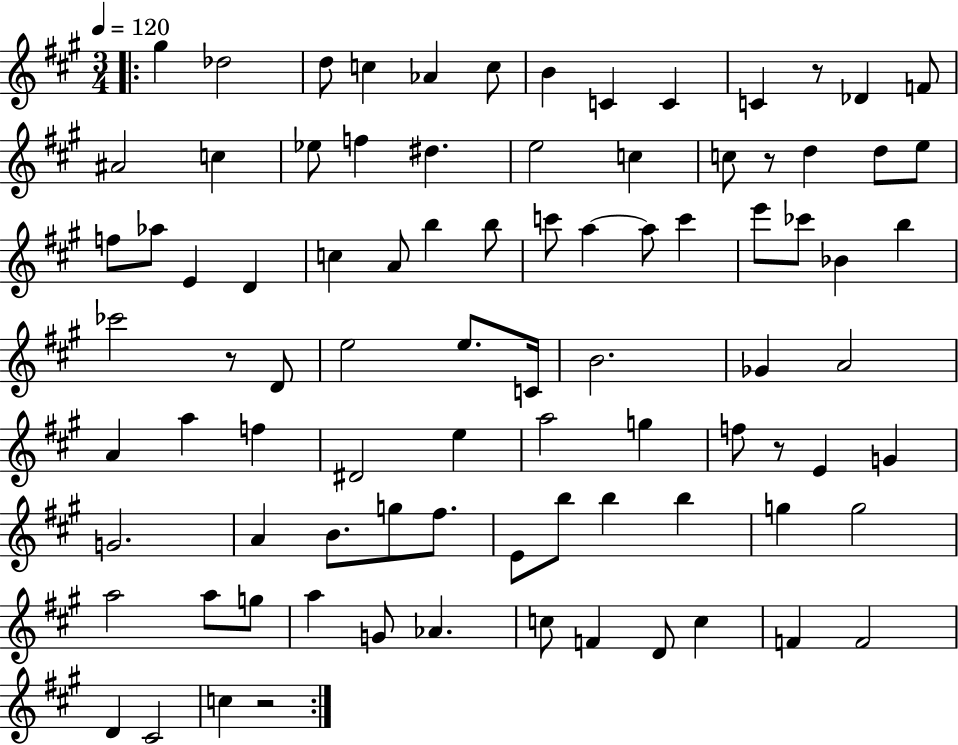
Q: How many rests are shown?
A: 5